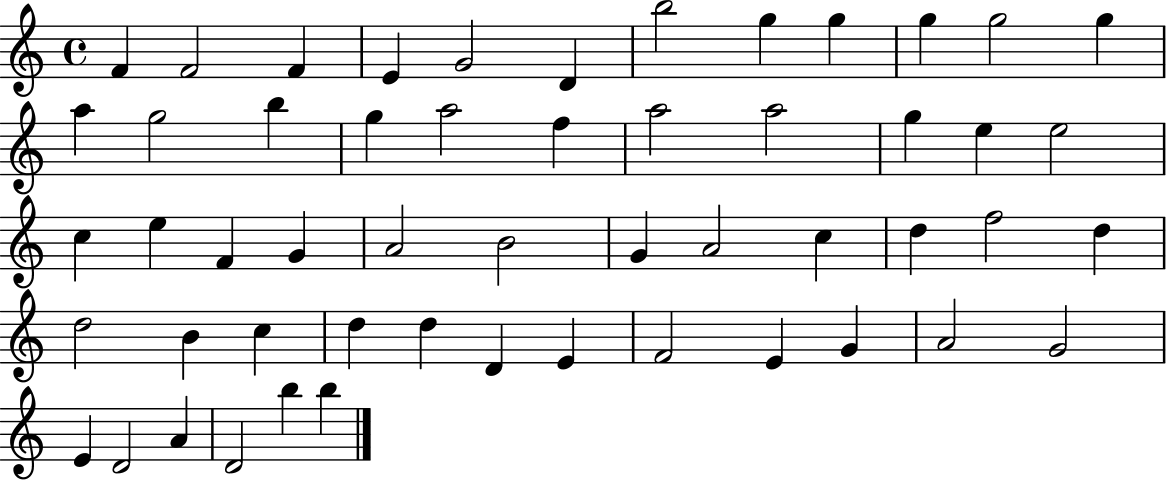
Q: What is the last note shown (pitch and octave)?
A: B5